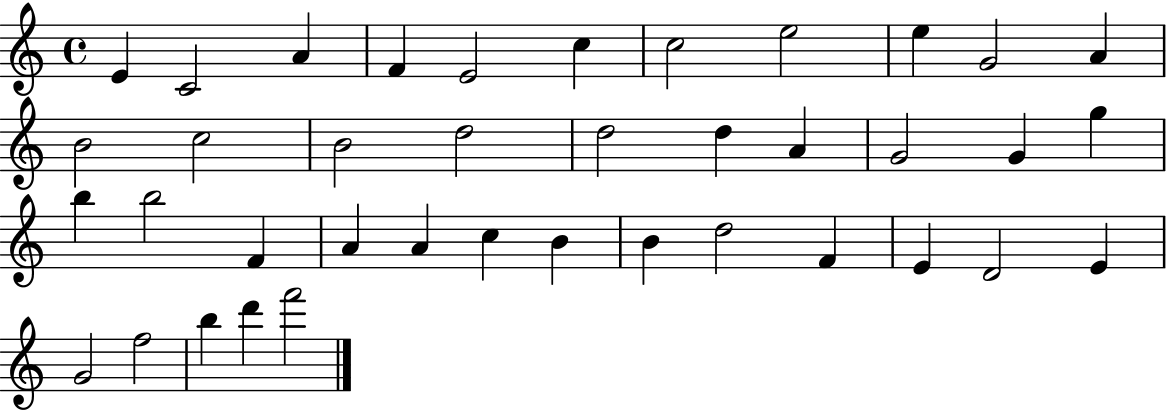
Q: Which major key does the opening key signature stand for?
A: C major